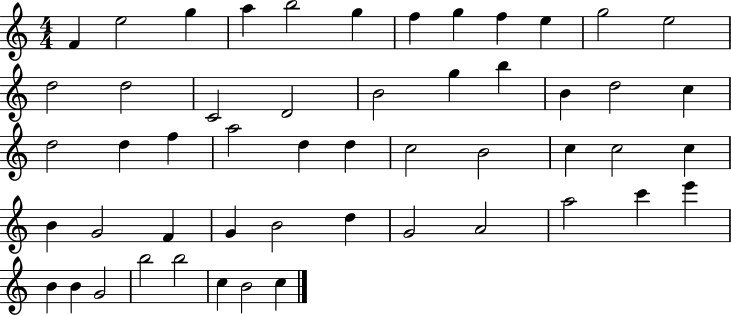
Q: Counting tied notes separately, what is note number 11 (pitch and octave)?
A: G5